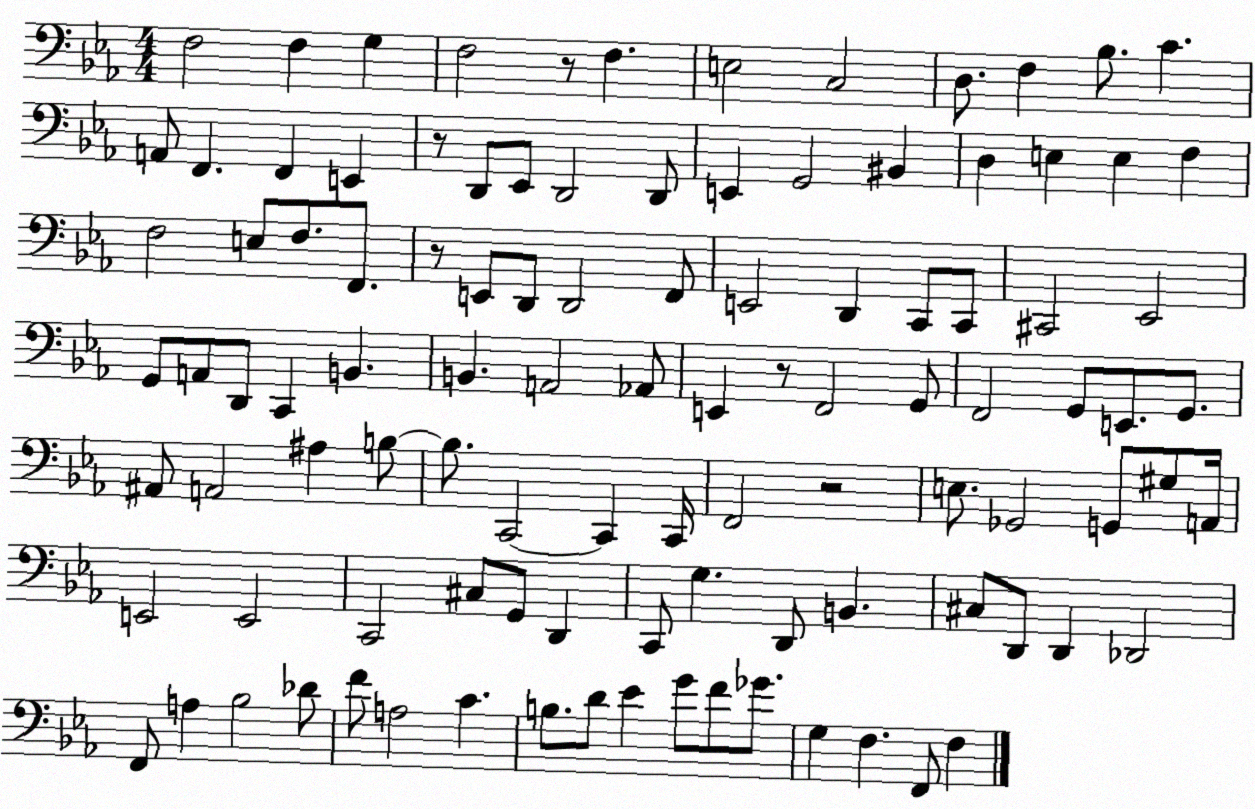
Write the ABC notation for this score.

X:1
T:
M:4/4
L:1/8
K:Eb clef=bass
F,4 F,2 G,2 | F,4 z F,3 | =E,4 C,4 | D,3/2 F,2 B,3/2 C3 |
=A,, F,,3 F,,2 =E,,2 | z D,, E,, D,,4 D,, | =E,,2 G,,4 ^B,,2 | D,2 =E,2 =E,2 F,2 |
F,4 =E, F,3/2 F,,3/2 | z =E,, D,, D,,4 F,, | =E,,4 D,,2 C,, C,, | ^C,,4 E,,4 |
G,, =A,, D,, C,,2 =B,,3 | =B,,3 =A,,4 _A,, | =E,,2 z F,,4 G,, | F,,4 G,, =E,,3/2 G,,3/2 |
^A,, =A,,4 ^A,2 =B,- | =B,3/2 C,,4- C,,2 C,,/2 | F,,4 z4 | =E,3/2 _G,,4 =G,, ^G, =A,,/2 |
=E,,4 =E,,4 | C,,4 ^C, G,, D,,2 | C,, G,3 D,, =B,,3 | ^C, D,, D,,2 _D,,4 |
F,, =A,2 B,4 _D | F =A,4 C3 | =B,3/2 D E2 G F _G3/2 | G,2 F,3 F,, F,2 |]